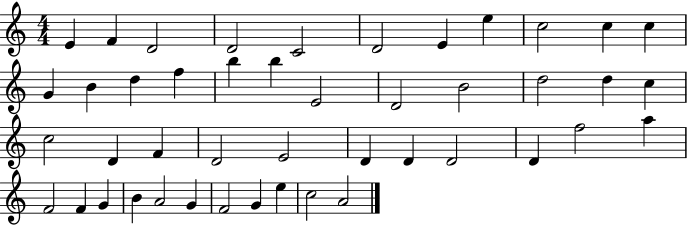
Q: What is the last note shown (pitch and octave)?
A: A4